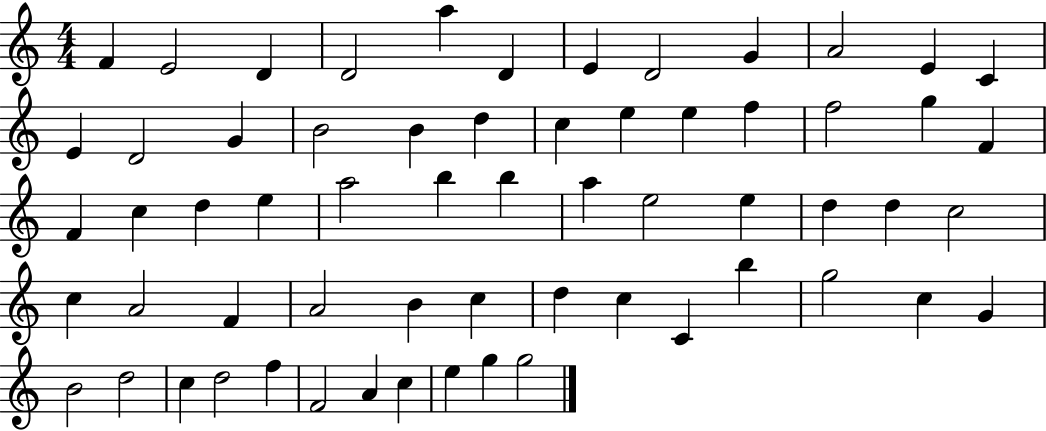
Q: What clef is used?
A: treble